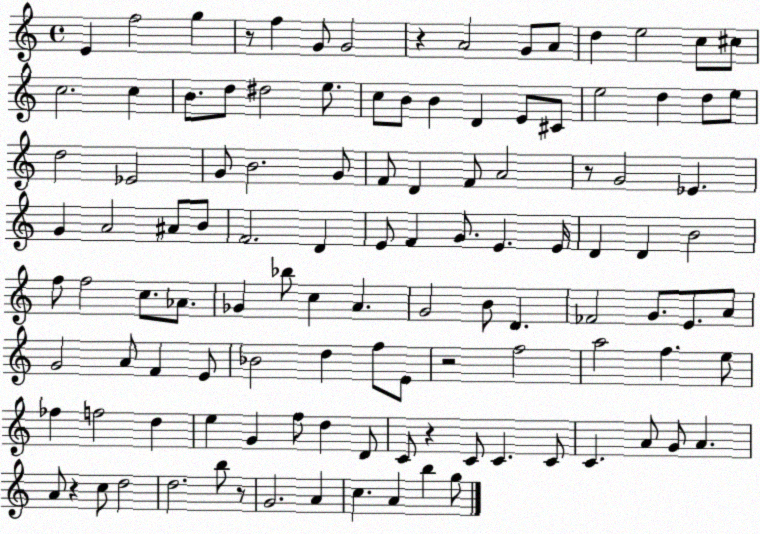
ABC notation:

X:1
T:
M:C
L:1/8
K:C
E2 f4 g2 | z f2 G G4 | z2 A4 G A | d2 e4 c ^c |
c6 c2 | B3/2 d ^d4 e3/2 | c B B2 D2 E ^C | e4 d2 d e |
d4 _E4 | G B6 G | F D2 F A4 | z G4 _E3 |
G2 A4 ^A B | F6 D2 | E F2 G3/2 E3 E/2 | D2 D2 B4 |
f f4 c3/2 _A3/2 | _G2 _b c2 A3 | G4 B D3 | _F4 G3/2 E3/2 A |
G4 A F2 E | _B4 d2 f E | z4 f4 | a4 f3 e |
_f2 =f4 d2 | e2 G2 f d2 D | C z2 C C3 C | C3 A G A3 |
A z2 c d4 | d6 b z | G6 A2 | c3 A2 b2 g |]